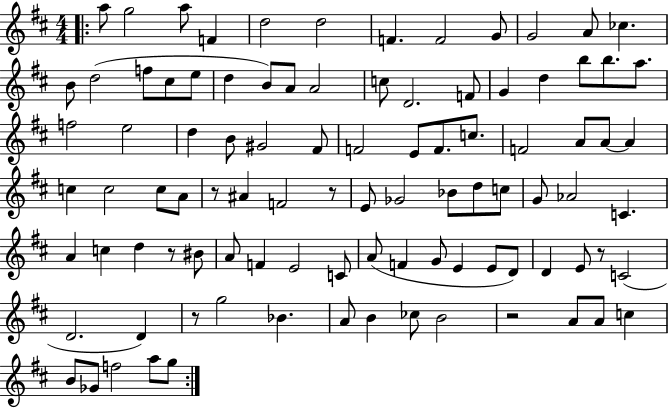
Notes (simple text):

A5/e G5/h A5/e F4/q D5/h D5/h F4/q. F4/h G4/e G4/h A4/e Cb5/q. B4/e D5/h F5/e C#5/e E5/e D5/q B4/e A4/e A4/h C5/e D4/h. F4/e G4/q D5/q B5/e B5/e. A5/e. F5/h E5/h D5/q B4/e G#4/h F#4/e F4/h E4/e F4/e. C5/e. F4/h A4/e A4/e A4/q C5/q C5/h C5/e A4/e R/e A#4/q F4/h R/e E4/e Gb4/h Bb4/e D5/e C5/e G4/e Ab4/h C4/q. A4/q C5/q D5/q R/e B#4/e A4/e F4/q E4/h C4/e A4/e F4/q G4/e E4/q E4/e D4/e D4/q E4/e R/e C4/h D4/h. D4/q R/e G5/h Bb4/q. A4/e B4/q Cb5/e B4/h R/h A4/e A4/e C5/q B4/e Gb4/e F5/h A5/e G5/e